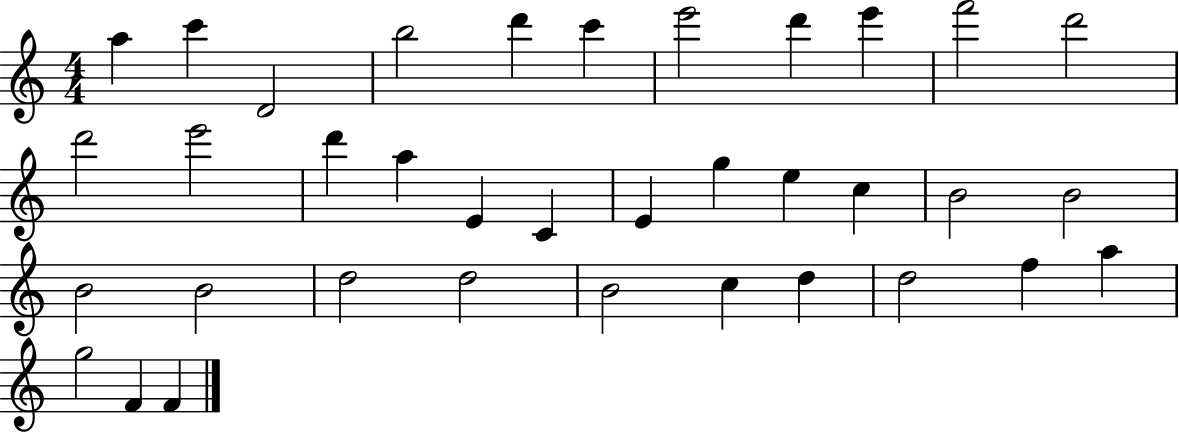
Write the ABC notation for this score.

X:1
T:
M:4/4
L:1/8
K:C
a2 c'2 D4 | b4 d'2 c'2 | e'4 d'2 e'2 | f'4 d'4 |
d'4 e'4 | d'2 a2 E2 C2 | E2 g2 e2 c2 | B4 B4 |
B4 B4 | d4 d4 | B4 c2 d2 | d4 f2 a2 |
g4 F2 F2 |]